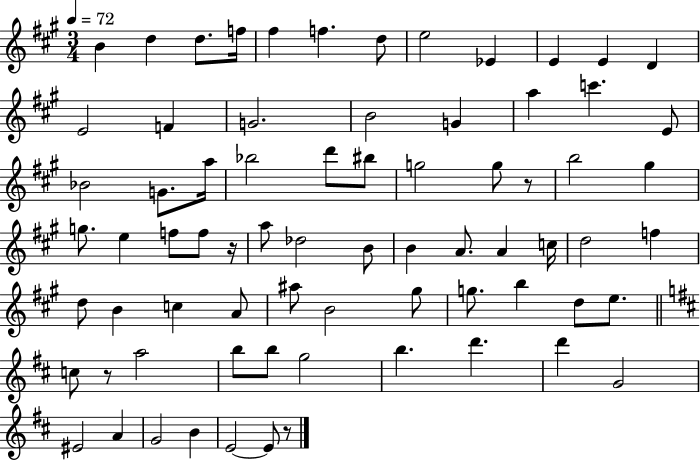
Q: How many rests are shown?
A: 4